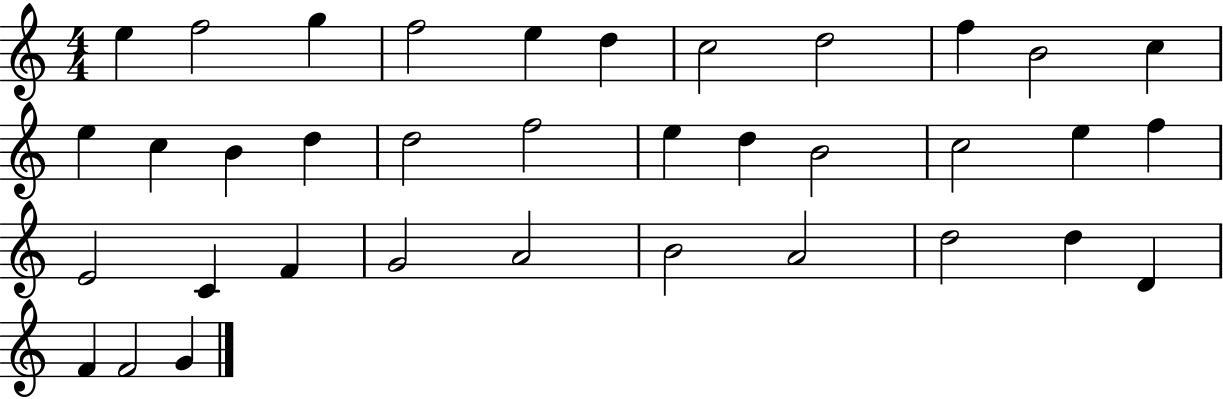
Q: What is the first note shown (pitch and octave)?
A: E5